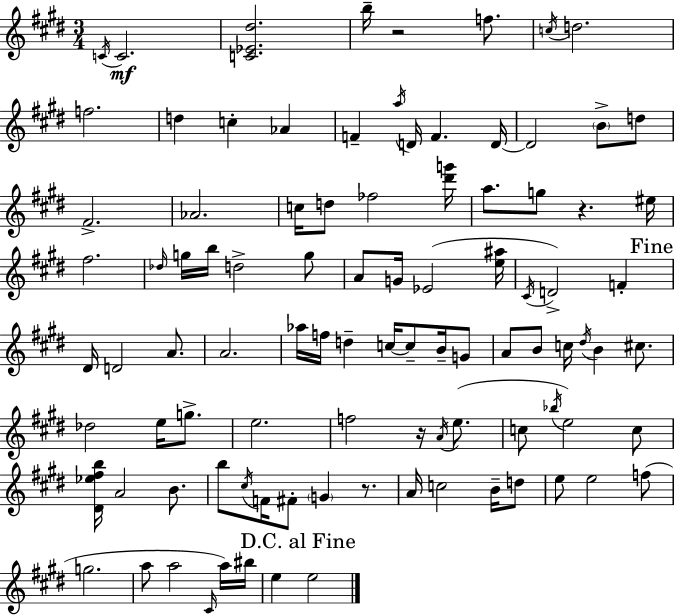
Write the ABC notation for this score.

X:1
T:
M:3/4
L:1/8
K:E
{/=C/2} !mf!=C6 | [=C_Ed]6 | !tenuto!b/2 z4 =f3/2 | {/=c/2} =d6 |
=f6 | =d2 .=c2 _A2 | !tenuto!=F2 {/a/2} =D/2 =F3 =D/2- | =D4 !accent!B =d |
!accent!F6 | _A6 | =c/2 =d _f4 [^d'=g']/2 | a3/2 =g z3 ^e/2 |
f6 | {_d/2} =g/2 b/2 !accent!=d4 =g | A =G/2 (_E4 [=e^a]/2 | {/C/2} !accent!=D4) .=F2 "^Fine"|
D/2 =D4 A3/2 | A6 | _a/2 =f/2 !tenuto!=d2 =c/2- !tenuto!=c !tenuto!B/2 =G | A B =c/2 {/d/2} B2 ^c3/2 |
_d4 e/2 !accent!=g3/2 | e6 | =f4 z/2 {/A/2} (e3/2 | =c {/_b/2} e4) =c |
[D_efb]/2 A4 B3/2 | b {/c/2} =F/2 .^F =G2 z3/2 | A/2 =c4 !tenuto!B/2 =d | e e4 (=f |
=g6 | a a4 {C/2} a/2) ^b/2 | e2 e4 "^D.C. al Fine"|]